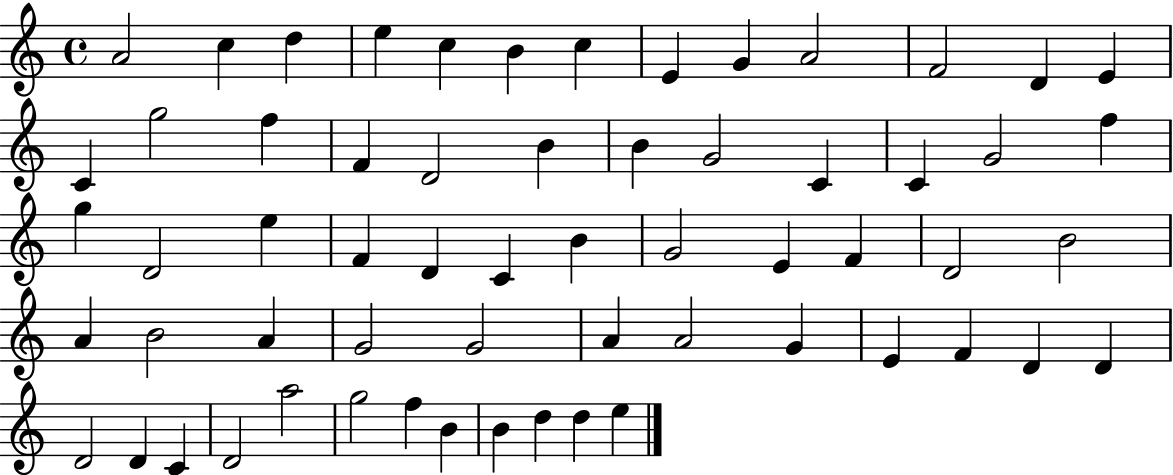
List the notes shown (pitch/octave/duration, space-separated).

A4/h C5/q D5/q E5/q C5/q B4/q C5/q E4/q G4/q A4/h F4/h D4/q E4/q C4/q G5/h F5/q F4/q D4/h B4/q B4/q G4/h C4/q C4/q G4/h F5/q G5/q D4/h E5/q F4/q D4/q C4/q B4/q G4/h E4/q F4/q D4/h B4/h A4/q B4/h A4/q G4/h G4/h A4/q A4/h G4/q E4/q F4/q D4/q D4/q D4/h D4/q C4/q D4/h A5/h G5/h F5/q B4/q B4/q D5/q D5/q E5/q